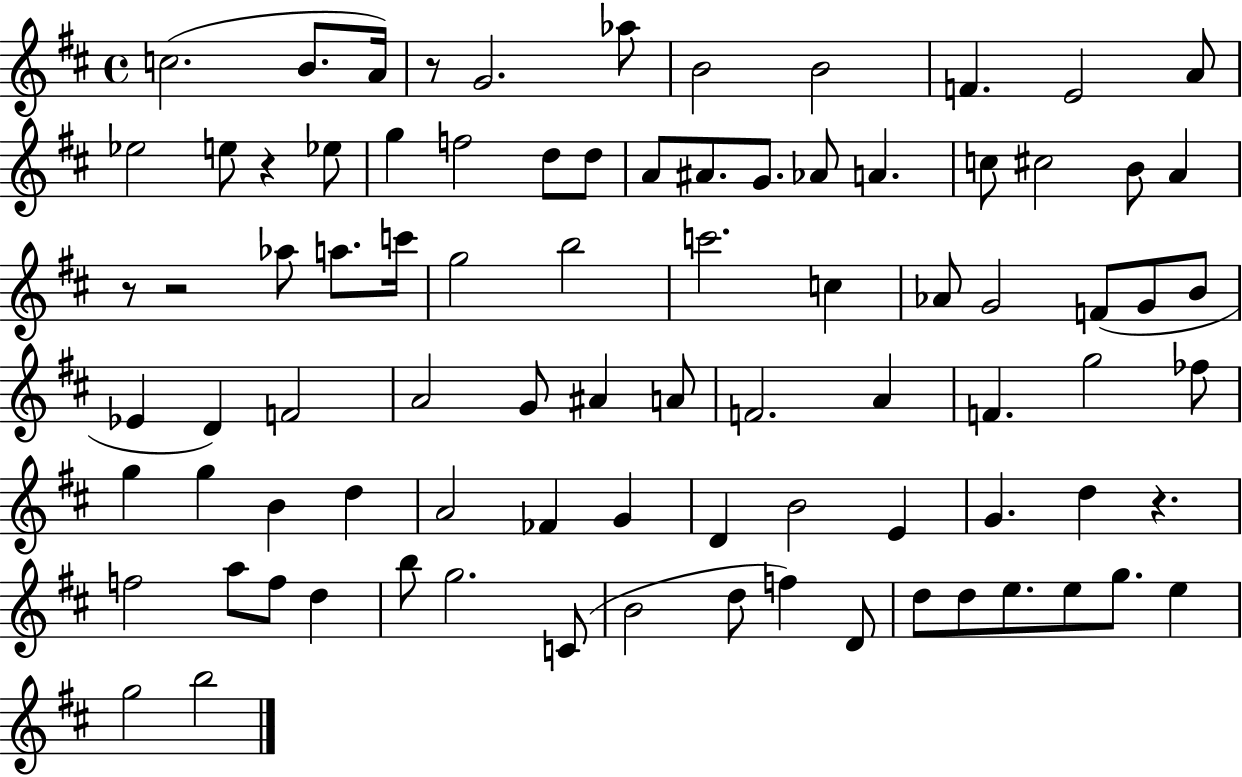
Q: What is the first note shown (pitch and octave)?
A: C5